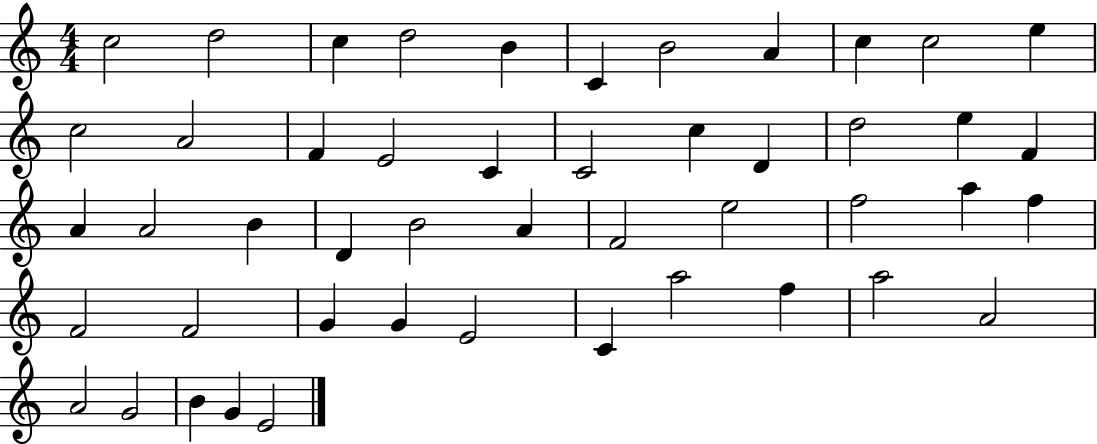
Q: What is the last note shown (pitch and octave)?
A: E4